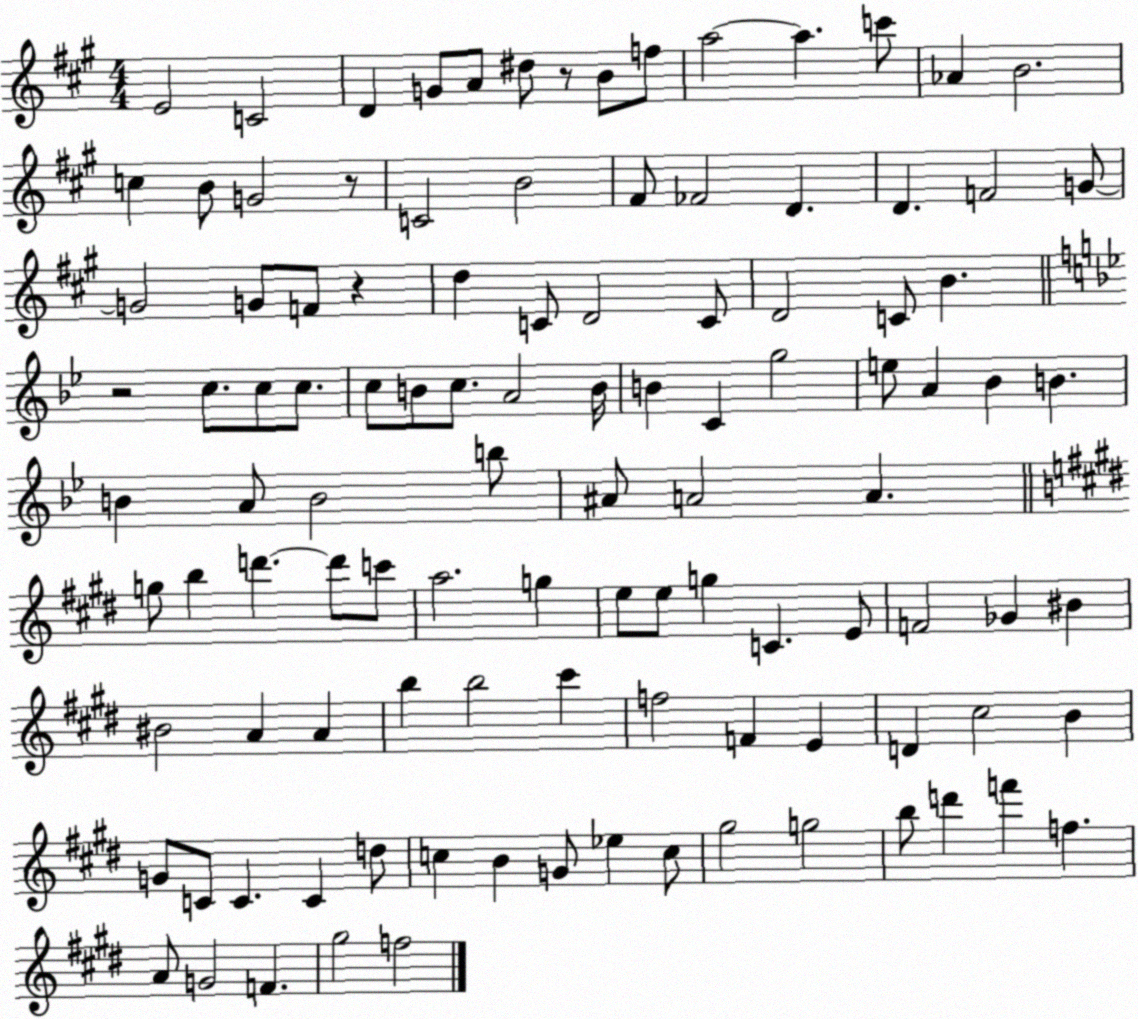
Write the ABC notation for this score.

X:1
T:
M:4/4
L:1/8
K:A
E4 =C4 | D2 =G A ^d z B =f | a4- a3 =c' | _A2 B6 |
=c2 B =G4 z | =C4 B4 | F _F4 D3 | D3 =F4 =G- |
=G4 =G =F z2 | d2 =C D4 =C | D4 =C B3 ||
K:Bb
z4 c3/2 c c3/2 | c =B c3/2 A4 =B/2 | =B2 C2 g4 | =e A2 B2 =B3 |
=B2 A =B4 =b | ^A =A4 =A3 ||
K:E
=g b2 =d'3- =d' =c' | a6 =g2 | e e =g2 =C3 E | =F4 _G2 ^B2 |
^B4 A2 A2 | b2 b4 c'2 | =f4 =F2 E2 | =D2 c4 B2 |
=G =C =C3 =C2 =d | =c2 B2 =G _e2 =c | g4 =g4 | b =d'2 =f'2 =f3 |
A =G4 =F3 | g4 =f4 |]